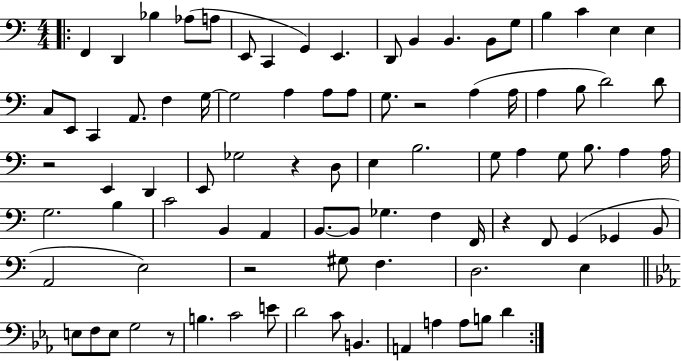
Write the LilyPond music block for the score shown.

{
  \clef bass
  \numericTimeSignature
  \time 4/4
  \key c \major
  \repeat volta 2 { \bar ".|:" f,4 d,4 bes4 aes8( a8 | e,8 c,4 g,4) e,4. | d,8 b,4 b,4. b,8 g8 | b4 c'4 e4 e4 | \break c8 e,8 c,4 a,8. f4 g16~ | g2 a4 a8 a8 | g8. r2 a4( a16 | a4 b8 d'2) d'8 | \break r2 e,4 d,4 | e,8 ges2 r4 d8 | e4 b2. | g8 a4 g8 b8. a4 a16 | \break g2. b4 | c'2 b,4 a,4 | b,8.~ b,8 ges4. f4 f,16 | r4 f,8 g,4( ges,4 b,8 | \break a,2 e2) | r2 gis8 f4. | d2. e4 | \bar "||" \break \key ees \major e8 f8 e8 g2 r8 | b4. c'2 e'8 | d'2 c'8 b,4. | a,4 a4 a8 b8 d'4 | \break }
}